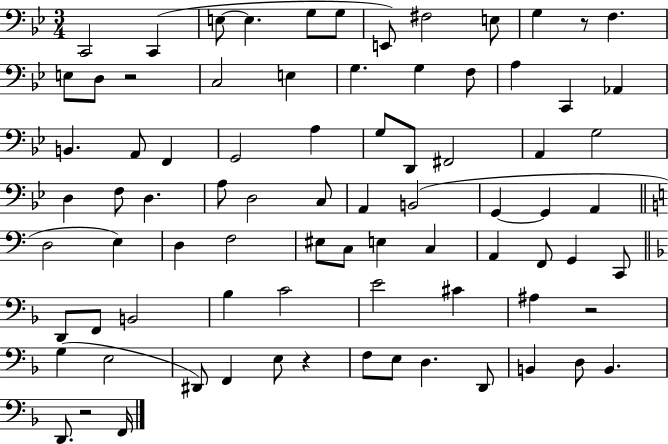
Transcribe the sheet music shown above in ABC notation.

X:1
T:
M:3/4
L:1/8
K:Bb clef=bass
C,,4 (C,,2 | =E,- =E,3 G, G, | =E,,) ^F,4 =E, | G,2 z F,3 |
=E, D, z4 | C,4 =E,2 | G,3 G,2 F, | A,2 C,,2 _A,,2 |
=B,,3 A,, F,,2 | G,,4 A,2 | G, D,, ^F,,4 | A,,2 G,4 |
D,2 F, D,3 | A, D,4 C, | A,,2 (=B,,4 | G,,2- G,,2 A,,2 ||
K:C clef=bass
D,4 E,2) | D,2 F,4 | ^E, C, =E,2 C,2 | A,,2 F,, G,,2 C,, ||
K:F clef=bass
D,, F,, =B,,4 | B,2 C4 | E4 ^C2 | ^A,2 z4 |
(G,2 E,4 | ^D,,) F,,2 E, z2 | F, E, D,3 D,, | =B,,2 D, =B,,3 |
D,,3/2 z4 F,,/2 |]